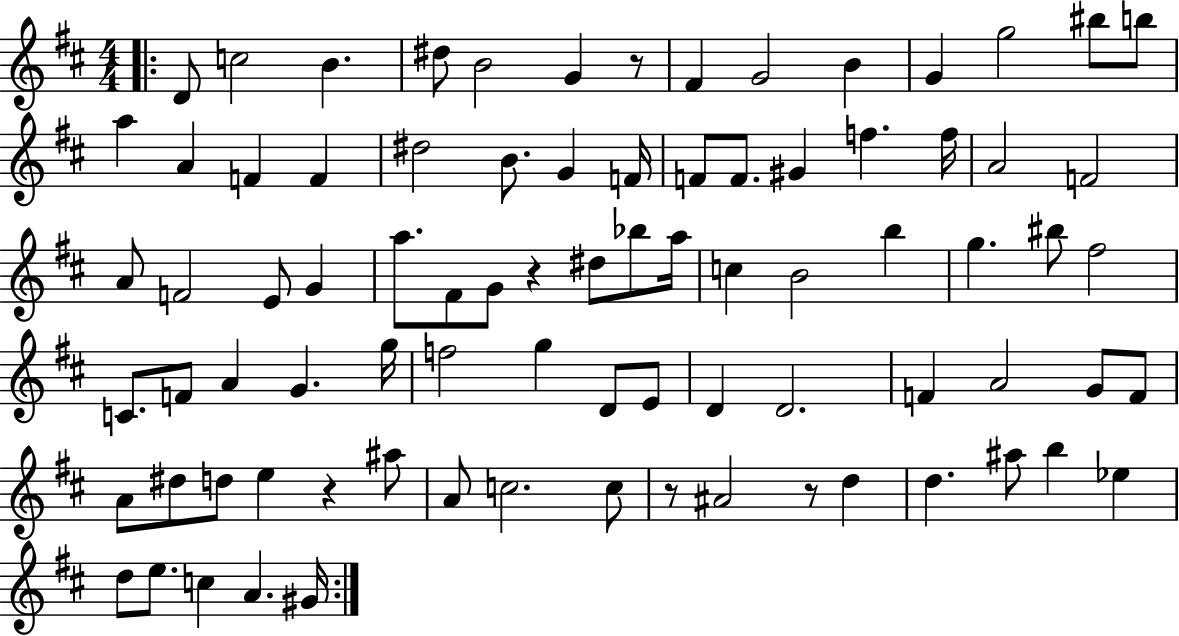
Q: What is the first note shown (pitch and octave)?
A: D4